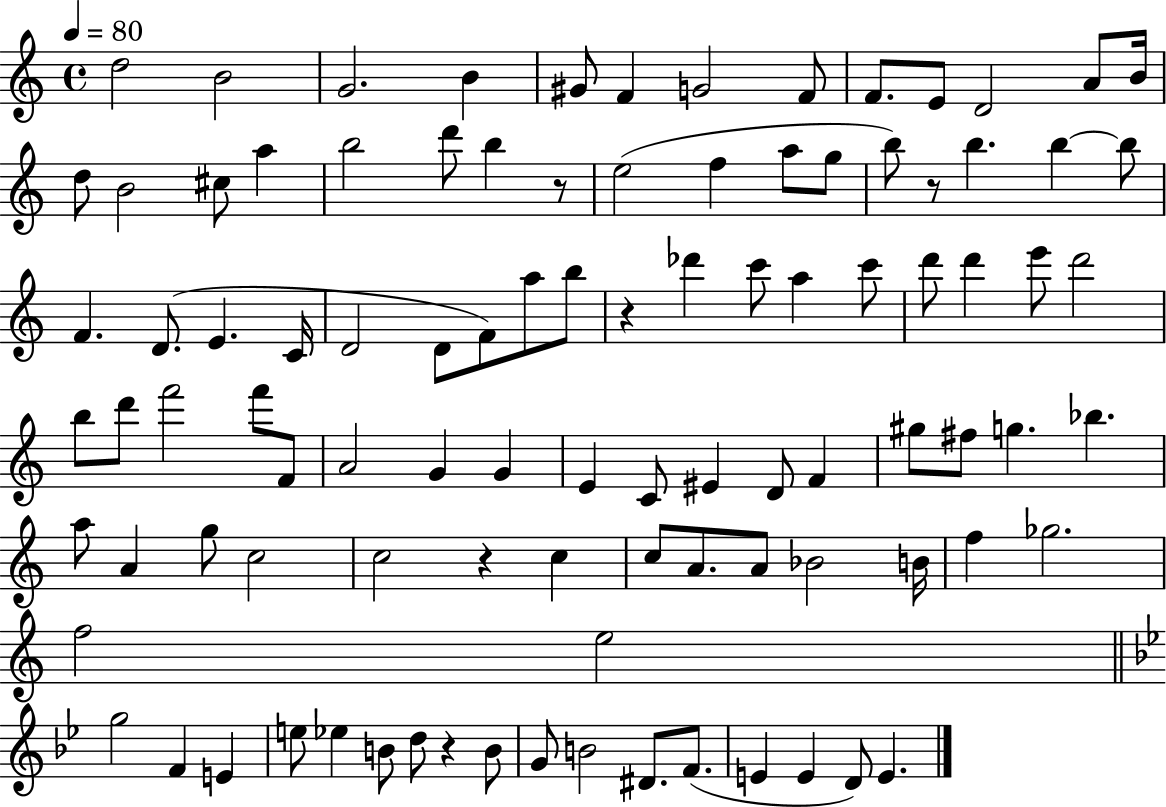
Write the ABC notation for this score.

X:1
T:
M:C
L:1/8
Q:1/4=80
K:C
d4 B4 | G6 B2 | ^G F2 =G4 F | F3/2 E D4 A B/2 |
d B4 ^c a2 | b4 d' b2 z | (e4 f2 a g | b) z b3 b2- b |
F3 (D3/2 E3 C/2 | D4 D F) a b | z2 _d'2 c' a2 c' | d' d'2 e' d'4 |
b d' f'4 f' F | A4 G2 G2 | E2 C ^E2 D F2 | ^g ^f =g3 _b3 |
a A2 g c4 | c4 z2 c2 | c A3/2 A _B4 =B/2 | f2 _g6 |
f4 e4 ||
K:Bb
g4 F2 =E2 | =e _e2 =B d z2 =B | G =B4 ^D3/2 (F3/2 | =E2 =E2 D) =E3 |]